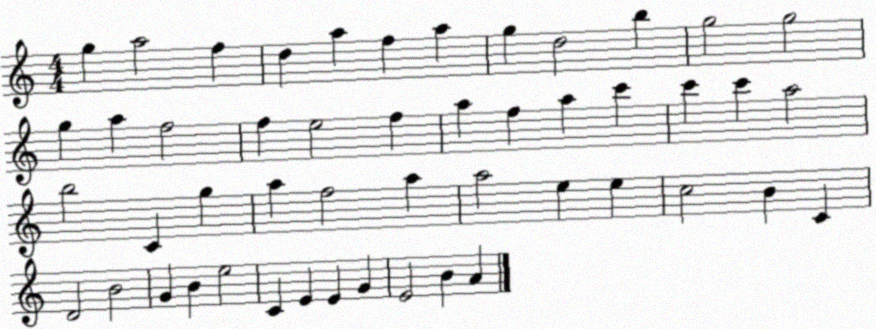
X:1
T:
M:4/4
L:1/8
K:C
g2 a4 f2 | d2 a2 f2 a2 | g2 d4 b2 | g4 g4 |
g2 a2 f4 | f2 e4 f2 | a2 f2 a2 c'2 | c'2 c'2 a4 |
b4 C2 g2 | a2 f4 a2 | a4 e2 e2 | c4 B2 C2 |
D4 B4 | G2 B2 e4 | C2 E2 E2 G2 | E4 B2 A2 |]